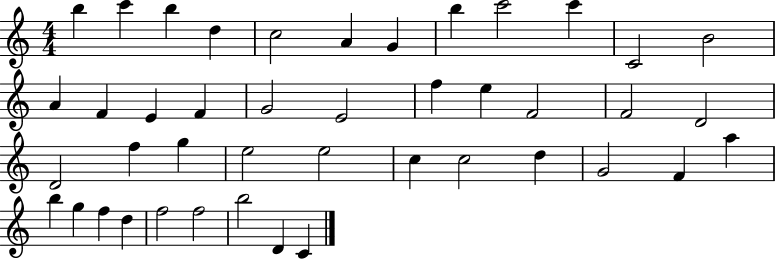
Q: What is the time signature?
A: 4/4